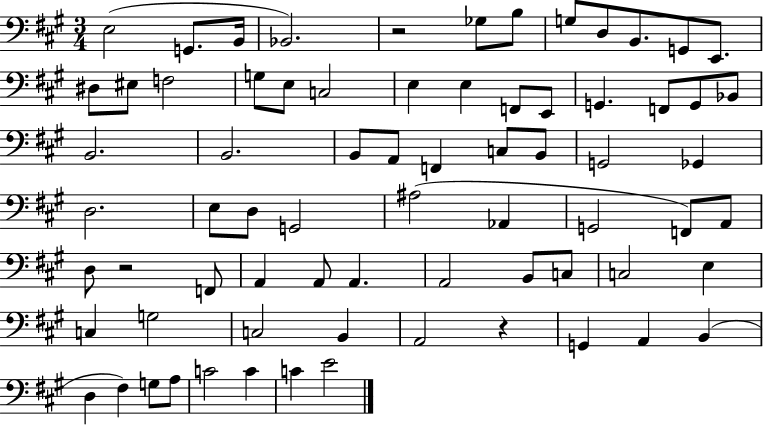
E3/h G2/e. B2/s Bb2/h. R/h Gb3/e B3/e G3/e D3/e B2/e. G2/e E2/e. D#3/e E#3/e F3/h G3/e E3/e C3/h E3/q E3/q F2/e E2/e G2/q. F2/e G2/e Bb2/e B2/h. B2/h. B2/e A2/e F2/q C3/e B2/e G2/h Gb2/q D3/h. E3/e D3/e G2/h A#3/h Ab2/q G2/h F2/e A2/e D3/e R/h F2/e A2/q A2/e A2/q. A2/h B2/e C3/e C3/h E3/q C3/q G3/h C3/h B2/q A2/h R/q G2/q A2/q B2/q D3/q F#3/q G3/e A3/e C4/h C4/q C4/q E4/h